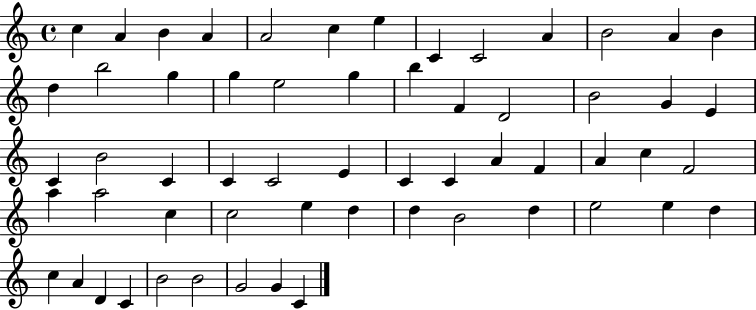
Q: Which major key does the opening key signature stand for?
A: C major